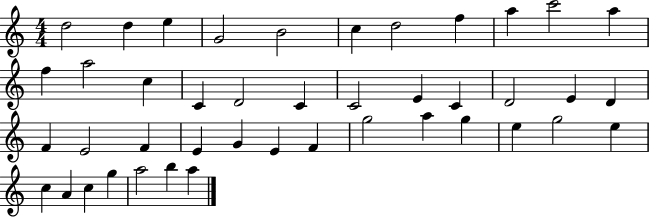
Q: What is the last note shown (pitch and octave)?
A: A5